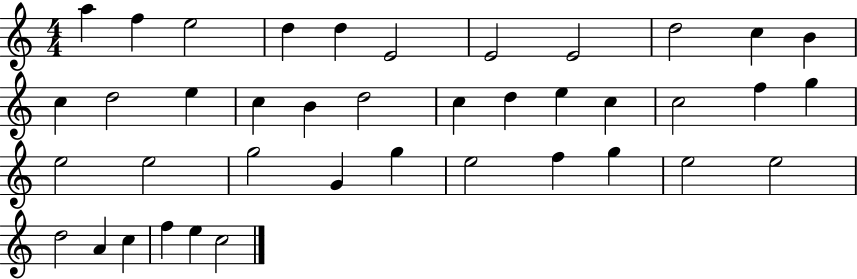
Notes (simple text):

A5/q F5/q E5/h D5/q D5/q E4/h E4/h E4/h D5/h C5/q B4/q C5/q D5/h E5/q C5/q B4/q D5/h C5/q D5/q E5/q C5/q C5/h F5/q G5/q E5/h E5/h G5/h G4/q G5/q E5/h F5/q G5/q E5/h E5/h D5/h A4/q C5/q F5/q E5/q C5/h